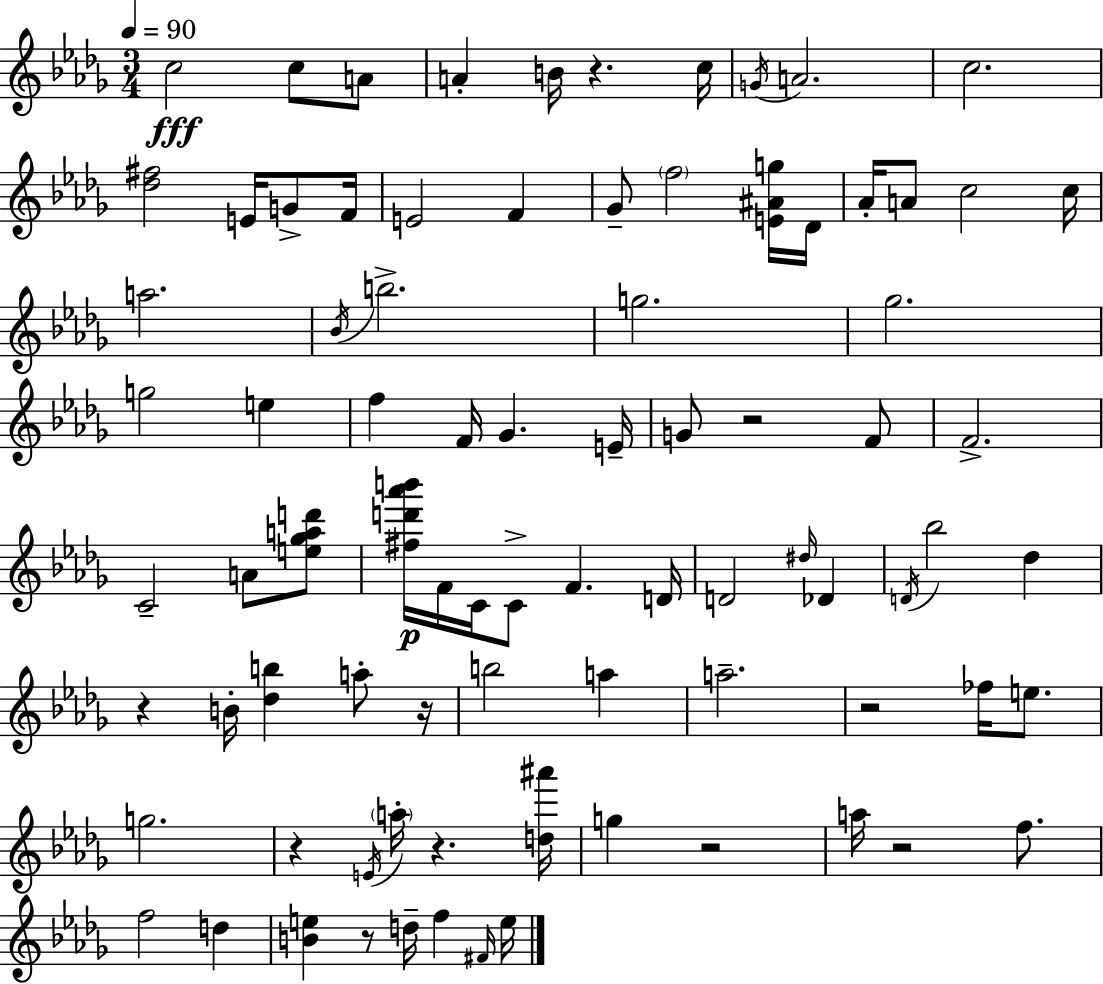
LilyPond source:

{
  \clef treble
  \numericTimeSignature
  \time 3/4
  \key bes \minor
  \tempo 4 = 90
  c''2\fff c''8 a'8 | a'4-. b'16 r4. c''16 | \acciaccatura { g'16 } a'2. | c''2. | \break <des'' fis''>2 e'16 g'8-> f'16 | e'2 f'4 | ges'8-- \parenthesize f''2 <e' ais' g''>16 des'16 | aes'16-. a'8 c''2 c''16 | \break a''2. | \acciaccatura { bes'16 } b''2.-> | g''2. | ges''2. | \break g''2 e''4 | f''4 f'16 ges'4. e'16-- | g'8 r2 f'8 | f'2.-> | \break c'2-- a'8 <e'' ges'' a'' d'''>8 | <fis'' d''' aes''' b'''>16\p f'16 c'16 c'8-> f'4. d'16 | d'2 \grace { dis''16 } des'4 | \acciaccatura { d'16 } bes''2 des''4 | \break r4 b'16-. <des'' b''>4 a''8-. r16 | b''2 a''4 | a''2.-- | r2 fes''16 e''8. | \break g''2. | r4 \acciaccatura { e'16 } \parenthesize a''16-. r4. <d'' ais'''>16 | g''4 r2 | a''16 r2 f''8. | \break f''2 d''4 | <b' e''>4 r8 d''16-- f''4 \grace { fis'16 } e''16 | \bar "|."
}